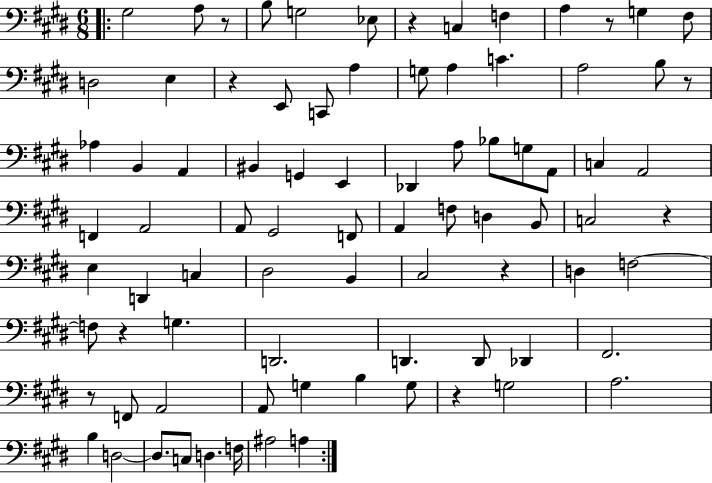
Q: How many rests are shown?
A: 10